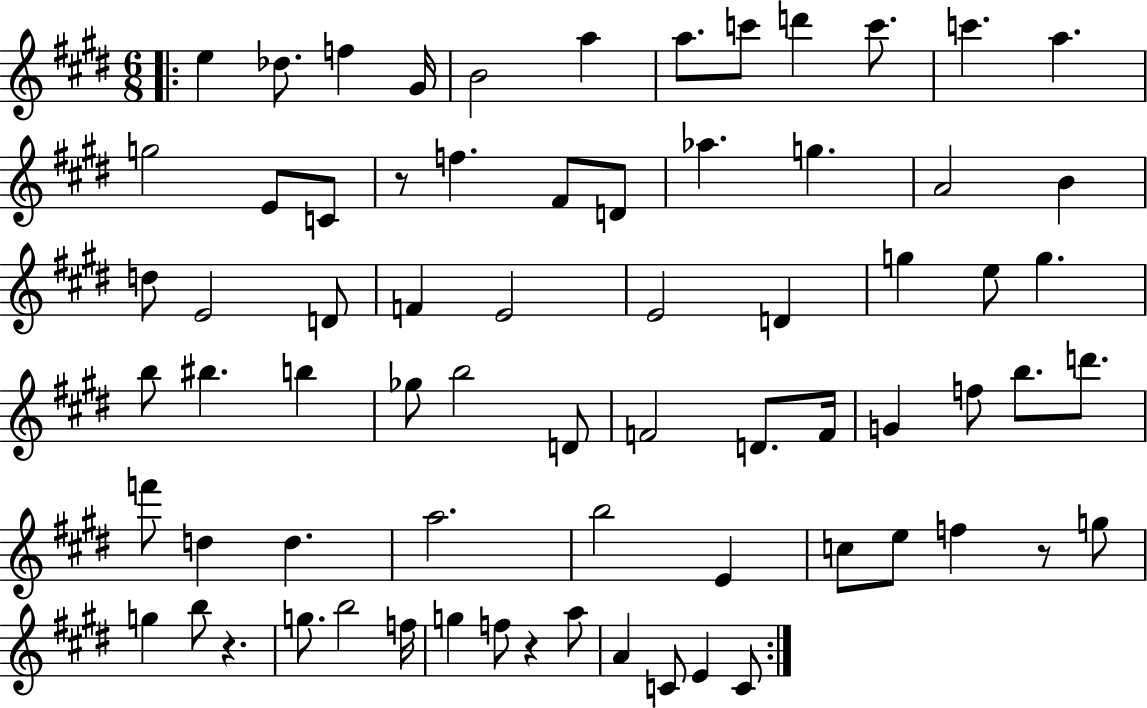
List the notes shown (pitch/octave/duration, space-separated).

E5/q Db5/e. F5/q G#4/s B4/h A5/q A5/e. C6/e D6/q C6/e. C6/q. A5/q. G5/h E4/e C4/e R/e F5/q. F#4/e D4/e Ab5/q. G5/q. A4/h B4/q D5/e E4/h D4/e F4/q E4/h E4/h D4/q G5/q E5/e G5/q. B5/e B#5/q. B5/q Gb5/e B5/h D4/e F4/h D4/e. F4/s G4/q F5/e B5/e. D6/e. F6/e D5/q D5/q. A5/h. B5/h E4/q C5/e E5/e F5/q R/e G5/e G5/q B5/e R/q. G5/e. B5/h F5/s G5/q F5/e R/q A5/e A4/q C4/e E4/q C4/e